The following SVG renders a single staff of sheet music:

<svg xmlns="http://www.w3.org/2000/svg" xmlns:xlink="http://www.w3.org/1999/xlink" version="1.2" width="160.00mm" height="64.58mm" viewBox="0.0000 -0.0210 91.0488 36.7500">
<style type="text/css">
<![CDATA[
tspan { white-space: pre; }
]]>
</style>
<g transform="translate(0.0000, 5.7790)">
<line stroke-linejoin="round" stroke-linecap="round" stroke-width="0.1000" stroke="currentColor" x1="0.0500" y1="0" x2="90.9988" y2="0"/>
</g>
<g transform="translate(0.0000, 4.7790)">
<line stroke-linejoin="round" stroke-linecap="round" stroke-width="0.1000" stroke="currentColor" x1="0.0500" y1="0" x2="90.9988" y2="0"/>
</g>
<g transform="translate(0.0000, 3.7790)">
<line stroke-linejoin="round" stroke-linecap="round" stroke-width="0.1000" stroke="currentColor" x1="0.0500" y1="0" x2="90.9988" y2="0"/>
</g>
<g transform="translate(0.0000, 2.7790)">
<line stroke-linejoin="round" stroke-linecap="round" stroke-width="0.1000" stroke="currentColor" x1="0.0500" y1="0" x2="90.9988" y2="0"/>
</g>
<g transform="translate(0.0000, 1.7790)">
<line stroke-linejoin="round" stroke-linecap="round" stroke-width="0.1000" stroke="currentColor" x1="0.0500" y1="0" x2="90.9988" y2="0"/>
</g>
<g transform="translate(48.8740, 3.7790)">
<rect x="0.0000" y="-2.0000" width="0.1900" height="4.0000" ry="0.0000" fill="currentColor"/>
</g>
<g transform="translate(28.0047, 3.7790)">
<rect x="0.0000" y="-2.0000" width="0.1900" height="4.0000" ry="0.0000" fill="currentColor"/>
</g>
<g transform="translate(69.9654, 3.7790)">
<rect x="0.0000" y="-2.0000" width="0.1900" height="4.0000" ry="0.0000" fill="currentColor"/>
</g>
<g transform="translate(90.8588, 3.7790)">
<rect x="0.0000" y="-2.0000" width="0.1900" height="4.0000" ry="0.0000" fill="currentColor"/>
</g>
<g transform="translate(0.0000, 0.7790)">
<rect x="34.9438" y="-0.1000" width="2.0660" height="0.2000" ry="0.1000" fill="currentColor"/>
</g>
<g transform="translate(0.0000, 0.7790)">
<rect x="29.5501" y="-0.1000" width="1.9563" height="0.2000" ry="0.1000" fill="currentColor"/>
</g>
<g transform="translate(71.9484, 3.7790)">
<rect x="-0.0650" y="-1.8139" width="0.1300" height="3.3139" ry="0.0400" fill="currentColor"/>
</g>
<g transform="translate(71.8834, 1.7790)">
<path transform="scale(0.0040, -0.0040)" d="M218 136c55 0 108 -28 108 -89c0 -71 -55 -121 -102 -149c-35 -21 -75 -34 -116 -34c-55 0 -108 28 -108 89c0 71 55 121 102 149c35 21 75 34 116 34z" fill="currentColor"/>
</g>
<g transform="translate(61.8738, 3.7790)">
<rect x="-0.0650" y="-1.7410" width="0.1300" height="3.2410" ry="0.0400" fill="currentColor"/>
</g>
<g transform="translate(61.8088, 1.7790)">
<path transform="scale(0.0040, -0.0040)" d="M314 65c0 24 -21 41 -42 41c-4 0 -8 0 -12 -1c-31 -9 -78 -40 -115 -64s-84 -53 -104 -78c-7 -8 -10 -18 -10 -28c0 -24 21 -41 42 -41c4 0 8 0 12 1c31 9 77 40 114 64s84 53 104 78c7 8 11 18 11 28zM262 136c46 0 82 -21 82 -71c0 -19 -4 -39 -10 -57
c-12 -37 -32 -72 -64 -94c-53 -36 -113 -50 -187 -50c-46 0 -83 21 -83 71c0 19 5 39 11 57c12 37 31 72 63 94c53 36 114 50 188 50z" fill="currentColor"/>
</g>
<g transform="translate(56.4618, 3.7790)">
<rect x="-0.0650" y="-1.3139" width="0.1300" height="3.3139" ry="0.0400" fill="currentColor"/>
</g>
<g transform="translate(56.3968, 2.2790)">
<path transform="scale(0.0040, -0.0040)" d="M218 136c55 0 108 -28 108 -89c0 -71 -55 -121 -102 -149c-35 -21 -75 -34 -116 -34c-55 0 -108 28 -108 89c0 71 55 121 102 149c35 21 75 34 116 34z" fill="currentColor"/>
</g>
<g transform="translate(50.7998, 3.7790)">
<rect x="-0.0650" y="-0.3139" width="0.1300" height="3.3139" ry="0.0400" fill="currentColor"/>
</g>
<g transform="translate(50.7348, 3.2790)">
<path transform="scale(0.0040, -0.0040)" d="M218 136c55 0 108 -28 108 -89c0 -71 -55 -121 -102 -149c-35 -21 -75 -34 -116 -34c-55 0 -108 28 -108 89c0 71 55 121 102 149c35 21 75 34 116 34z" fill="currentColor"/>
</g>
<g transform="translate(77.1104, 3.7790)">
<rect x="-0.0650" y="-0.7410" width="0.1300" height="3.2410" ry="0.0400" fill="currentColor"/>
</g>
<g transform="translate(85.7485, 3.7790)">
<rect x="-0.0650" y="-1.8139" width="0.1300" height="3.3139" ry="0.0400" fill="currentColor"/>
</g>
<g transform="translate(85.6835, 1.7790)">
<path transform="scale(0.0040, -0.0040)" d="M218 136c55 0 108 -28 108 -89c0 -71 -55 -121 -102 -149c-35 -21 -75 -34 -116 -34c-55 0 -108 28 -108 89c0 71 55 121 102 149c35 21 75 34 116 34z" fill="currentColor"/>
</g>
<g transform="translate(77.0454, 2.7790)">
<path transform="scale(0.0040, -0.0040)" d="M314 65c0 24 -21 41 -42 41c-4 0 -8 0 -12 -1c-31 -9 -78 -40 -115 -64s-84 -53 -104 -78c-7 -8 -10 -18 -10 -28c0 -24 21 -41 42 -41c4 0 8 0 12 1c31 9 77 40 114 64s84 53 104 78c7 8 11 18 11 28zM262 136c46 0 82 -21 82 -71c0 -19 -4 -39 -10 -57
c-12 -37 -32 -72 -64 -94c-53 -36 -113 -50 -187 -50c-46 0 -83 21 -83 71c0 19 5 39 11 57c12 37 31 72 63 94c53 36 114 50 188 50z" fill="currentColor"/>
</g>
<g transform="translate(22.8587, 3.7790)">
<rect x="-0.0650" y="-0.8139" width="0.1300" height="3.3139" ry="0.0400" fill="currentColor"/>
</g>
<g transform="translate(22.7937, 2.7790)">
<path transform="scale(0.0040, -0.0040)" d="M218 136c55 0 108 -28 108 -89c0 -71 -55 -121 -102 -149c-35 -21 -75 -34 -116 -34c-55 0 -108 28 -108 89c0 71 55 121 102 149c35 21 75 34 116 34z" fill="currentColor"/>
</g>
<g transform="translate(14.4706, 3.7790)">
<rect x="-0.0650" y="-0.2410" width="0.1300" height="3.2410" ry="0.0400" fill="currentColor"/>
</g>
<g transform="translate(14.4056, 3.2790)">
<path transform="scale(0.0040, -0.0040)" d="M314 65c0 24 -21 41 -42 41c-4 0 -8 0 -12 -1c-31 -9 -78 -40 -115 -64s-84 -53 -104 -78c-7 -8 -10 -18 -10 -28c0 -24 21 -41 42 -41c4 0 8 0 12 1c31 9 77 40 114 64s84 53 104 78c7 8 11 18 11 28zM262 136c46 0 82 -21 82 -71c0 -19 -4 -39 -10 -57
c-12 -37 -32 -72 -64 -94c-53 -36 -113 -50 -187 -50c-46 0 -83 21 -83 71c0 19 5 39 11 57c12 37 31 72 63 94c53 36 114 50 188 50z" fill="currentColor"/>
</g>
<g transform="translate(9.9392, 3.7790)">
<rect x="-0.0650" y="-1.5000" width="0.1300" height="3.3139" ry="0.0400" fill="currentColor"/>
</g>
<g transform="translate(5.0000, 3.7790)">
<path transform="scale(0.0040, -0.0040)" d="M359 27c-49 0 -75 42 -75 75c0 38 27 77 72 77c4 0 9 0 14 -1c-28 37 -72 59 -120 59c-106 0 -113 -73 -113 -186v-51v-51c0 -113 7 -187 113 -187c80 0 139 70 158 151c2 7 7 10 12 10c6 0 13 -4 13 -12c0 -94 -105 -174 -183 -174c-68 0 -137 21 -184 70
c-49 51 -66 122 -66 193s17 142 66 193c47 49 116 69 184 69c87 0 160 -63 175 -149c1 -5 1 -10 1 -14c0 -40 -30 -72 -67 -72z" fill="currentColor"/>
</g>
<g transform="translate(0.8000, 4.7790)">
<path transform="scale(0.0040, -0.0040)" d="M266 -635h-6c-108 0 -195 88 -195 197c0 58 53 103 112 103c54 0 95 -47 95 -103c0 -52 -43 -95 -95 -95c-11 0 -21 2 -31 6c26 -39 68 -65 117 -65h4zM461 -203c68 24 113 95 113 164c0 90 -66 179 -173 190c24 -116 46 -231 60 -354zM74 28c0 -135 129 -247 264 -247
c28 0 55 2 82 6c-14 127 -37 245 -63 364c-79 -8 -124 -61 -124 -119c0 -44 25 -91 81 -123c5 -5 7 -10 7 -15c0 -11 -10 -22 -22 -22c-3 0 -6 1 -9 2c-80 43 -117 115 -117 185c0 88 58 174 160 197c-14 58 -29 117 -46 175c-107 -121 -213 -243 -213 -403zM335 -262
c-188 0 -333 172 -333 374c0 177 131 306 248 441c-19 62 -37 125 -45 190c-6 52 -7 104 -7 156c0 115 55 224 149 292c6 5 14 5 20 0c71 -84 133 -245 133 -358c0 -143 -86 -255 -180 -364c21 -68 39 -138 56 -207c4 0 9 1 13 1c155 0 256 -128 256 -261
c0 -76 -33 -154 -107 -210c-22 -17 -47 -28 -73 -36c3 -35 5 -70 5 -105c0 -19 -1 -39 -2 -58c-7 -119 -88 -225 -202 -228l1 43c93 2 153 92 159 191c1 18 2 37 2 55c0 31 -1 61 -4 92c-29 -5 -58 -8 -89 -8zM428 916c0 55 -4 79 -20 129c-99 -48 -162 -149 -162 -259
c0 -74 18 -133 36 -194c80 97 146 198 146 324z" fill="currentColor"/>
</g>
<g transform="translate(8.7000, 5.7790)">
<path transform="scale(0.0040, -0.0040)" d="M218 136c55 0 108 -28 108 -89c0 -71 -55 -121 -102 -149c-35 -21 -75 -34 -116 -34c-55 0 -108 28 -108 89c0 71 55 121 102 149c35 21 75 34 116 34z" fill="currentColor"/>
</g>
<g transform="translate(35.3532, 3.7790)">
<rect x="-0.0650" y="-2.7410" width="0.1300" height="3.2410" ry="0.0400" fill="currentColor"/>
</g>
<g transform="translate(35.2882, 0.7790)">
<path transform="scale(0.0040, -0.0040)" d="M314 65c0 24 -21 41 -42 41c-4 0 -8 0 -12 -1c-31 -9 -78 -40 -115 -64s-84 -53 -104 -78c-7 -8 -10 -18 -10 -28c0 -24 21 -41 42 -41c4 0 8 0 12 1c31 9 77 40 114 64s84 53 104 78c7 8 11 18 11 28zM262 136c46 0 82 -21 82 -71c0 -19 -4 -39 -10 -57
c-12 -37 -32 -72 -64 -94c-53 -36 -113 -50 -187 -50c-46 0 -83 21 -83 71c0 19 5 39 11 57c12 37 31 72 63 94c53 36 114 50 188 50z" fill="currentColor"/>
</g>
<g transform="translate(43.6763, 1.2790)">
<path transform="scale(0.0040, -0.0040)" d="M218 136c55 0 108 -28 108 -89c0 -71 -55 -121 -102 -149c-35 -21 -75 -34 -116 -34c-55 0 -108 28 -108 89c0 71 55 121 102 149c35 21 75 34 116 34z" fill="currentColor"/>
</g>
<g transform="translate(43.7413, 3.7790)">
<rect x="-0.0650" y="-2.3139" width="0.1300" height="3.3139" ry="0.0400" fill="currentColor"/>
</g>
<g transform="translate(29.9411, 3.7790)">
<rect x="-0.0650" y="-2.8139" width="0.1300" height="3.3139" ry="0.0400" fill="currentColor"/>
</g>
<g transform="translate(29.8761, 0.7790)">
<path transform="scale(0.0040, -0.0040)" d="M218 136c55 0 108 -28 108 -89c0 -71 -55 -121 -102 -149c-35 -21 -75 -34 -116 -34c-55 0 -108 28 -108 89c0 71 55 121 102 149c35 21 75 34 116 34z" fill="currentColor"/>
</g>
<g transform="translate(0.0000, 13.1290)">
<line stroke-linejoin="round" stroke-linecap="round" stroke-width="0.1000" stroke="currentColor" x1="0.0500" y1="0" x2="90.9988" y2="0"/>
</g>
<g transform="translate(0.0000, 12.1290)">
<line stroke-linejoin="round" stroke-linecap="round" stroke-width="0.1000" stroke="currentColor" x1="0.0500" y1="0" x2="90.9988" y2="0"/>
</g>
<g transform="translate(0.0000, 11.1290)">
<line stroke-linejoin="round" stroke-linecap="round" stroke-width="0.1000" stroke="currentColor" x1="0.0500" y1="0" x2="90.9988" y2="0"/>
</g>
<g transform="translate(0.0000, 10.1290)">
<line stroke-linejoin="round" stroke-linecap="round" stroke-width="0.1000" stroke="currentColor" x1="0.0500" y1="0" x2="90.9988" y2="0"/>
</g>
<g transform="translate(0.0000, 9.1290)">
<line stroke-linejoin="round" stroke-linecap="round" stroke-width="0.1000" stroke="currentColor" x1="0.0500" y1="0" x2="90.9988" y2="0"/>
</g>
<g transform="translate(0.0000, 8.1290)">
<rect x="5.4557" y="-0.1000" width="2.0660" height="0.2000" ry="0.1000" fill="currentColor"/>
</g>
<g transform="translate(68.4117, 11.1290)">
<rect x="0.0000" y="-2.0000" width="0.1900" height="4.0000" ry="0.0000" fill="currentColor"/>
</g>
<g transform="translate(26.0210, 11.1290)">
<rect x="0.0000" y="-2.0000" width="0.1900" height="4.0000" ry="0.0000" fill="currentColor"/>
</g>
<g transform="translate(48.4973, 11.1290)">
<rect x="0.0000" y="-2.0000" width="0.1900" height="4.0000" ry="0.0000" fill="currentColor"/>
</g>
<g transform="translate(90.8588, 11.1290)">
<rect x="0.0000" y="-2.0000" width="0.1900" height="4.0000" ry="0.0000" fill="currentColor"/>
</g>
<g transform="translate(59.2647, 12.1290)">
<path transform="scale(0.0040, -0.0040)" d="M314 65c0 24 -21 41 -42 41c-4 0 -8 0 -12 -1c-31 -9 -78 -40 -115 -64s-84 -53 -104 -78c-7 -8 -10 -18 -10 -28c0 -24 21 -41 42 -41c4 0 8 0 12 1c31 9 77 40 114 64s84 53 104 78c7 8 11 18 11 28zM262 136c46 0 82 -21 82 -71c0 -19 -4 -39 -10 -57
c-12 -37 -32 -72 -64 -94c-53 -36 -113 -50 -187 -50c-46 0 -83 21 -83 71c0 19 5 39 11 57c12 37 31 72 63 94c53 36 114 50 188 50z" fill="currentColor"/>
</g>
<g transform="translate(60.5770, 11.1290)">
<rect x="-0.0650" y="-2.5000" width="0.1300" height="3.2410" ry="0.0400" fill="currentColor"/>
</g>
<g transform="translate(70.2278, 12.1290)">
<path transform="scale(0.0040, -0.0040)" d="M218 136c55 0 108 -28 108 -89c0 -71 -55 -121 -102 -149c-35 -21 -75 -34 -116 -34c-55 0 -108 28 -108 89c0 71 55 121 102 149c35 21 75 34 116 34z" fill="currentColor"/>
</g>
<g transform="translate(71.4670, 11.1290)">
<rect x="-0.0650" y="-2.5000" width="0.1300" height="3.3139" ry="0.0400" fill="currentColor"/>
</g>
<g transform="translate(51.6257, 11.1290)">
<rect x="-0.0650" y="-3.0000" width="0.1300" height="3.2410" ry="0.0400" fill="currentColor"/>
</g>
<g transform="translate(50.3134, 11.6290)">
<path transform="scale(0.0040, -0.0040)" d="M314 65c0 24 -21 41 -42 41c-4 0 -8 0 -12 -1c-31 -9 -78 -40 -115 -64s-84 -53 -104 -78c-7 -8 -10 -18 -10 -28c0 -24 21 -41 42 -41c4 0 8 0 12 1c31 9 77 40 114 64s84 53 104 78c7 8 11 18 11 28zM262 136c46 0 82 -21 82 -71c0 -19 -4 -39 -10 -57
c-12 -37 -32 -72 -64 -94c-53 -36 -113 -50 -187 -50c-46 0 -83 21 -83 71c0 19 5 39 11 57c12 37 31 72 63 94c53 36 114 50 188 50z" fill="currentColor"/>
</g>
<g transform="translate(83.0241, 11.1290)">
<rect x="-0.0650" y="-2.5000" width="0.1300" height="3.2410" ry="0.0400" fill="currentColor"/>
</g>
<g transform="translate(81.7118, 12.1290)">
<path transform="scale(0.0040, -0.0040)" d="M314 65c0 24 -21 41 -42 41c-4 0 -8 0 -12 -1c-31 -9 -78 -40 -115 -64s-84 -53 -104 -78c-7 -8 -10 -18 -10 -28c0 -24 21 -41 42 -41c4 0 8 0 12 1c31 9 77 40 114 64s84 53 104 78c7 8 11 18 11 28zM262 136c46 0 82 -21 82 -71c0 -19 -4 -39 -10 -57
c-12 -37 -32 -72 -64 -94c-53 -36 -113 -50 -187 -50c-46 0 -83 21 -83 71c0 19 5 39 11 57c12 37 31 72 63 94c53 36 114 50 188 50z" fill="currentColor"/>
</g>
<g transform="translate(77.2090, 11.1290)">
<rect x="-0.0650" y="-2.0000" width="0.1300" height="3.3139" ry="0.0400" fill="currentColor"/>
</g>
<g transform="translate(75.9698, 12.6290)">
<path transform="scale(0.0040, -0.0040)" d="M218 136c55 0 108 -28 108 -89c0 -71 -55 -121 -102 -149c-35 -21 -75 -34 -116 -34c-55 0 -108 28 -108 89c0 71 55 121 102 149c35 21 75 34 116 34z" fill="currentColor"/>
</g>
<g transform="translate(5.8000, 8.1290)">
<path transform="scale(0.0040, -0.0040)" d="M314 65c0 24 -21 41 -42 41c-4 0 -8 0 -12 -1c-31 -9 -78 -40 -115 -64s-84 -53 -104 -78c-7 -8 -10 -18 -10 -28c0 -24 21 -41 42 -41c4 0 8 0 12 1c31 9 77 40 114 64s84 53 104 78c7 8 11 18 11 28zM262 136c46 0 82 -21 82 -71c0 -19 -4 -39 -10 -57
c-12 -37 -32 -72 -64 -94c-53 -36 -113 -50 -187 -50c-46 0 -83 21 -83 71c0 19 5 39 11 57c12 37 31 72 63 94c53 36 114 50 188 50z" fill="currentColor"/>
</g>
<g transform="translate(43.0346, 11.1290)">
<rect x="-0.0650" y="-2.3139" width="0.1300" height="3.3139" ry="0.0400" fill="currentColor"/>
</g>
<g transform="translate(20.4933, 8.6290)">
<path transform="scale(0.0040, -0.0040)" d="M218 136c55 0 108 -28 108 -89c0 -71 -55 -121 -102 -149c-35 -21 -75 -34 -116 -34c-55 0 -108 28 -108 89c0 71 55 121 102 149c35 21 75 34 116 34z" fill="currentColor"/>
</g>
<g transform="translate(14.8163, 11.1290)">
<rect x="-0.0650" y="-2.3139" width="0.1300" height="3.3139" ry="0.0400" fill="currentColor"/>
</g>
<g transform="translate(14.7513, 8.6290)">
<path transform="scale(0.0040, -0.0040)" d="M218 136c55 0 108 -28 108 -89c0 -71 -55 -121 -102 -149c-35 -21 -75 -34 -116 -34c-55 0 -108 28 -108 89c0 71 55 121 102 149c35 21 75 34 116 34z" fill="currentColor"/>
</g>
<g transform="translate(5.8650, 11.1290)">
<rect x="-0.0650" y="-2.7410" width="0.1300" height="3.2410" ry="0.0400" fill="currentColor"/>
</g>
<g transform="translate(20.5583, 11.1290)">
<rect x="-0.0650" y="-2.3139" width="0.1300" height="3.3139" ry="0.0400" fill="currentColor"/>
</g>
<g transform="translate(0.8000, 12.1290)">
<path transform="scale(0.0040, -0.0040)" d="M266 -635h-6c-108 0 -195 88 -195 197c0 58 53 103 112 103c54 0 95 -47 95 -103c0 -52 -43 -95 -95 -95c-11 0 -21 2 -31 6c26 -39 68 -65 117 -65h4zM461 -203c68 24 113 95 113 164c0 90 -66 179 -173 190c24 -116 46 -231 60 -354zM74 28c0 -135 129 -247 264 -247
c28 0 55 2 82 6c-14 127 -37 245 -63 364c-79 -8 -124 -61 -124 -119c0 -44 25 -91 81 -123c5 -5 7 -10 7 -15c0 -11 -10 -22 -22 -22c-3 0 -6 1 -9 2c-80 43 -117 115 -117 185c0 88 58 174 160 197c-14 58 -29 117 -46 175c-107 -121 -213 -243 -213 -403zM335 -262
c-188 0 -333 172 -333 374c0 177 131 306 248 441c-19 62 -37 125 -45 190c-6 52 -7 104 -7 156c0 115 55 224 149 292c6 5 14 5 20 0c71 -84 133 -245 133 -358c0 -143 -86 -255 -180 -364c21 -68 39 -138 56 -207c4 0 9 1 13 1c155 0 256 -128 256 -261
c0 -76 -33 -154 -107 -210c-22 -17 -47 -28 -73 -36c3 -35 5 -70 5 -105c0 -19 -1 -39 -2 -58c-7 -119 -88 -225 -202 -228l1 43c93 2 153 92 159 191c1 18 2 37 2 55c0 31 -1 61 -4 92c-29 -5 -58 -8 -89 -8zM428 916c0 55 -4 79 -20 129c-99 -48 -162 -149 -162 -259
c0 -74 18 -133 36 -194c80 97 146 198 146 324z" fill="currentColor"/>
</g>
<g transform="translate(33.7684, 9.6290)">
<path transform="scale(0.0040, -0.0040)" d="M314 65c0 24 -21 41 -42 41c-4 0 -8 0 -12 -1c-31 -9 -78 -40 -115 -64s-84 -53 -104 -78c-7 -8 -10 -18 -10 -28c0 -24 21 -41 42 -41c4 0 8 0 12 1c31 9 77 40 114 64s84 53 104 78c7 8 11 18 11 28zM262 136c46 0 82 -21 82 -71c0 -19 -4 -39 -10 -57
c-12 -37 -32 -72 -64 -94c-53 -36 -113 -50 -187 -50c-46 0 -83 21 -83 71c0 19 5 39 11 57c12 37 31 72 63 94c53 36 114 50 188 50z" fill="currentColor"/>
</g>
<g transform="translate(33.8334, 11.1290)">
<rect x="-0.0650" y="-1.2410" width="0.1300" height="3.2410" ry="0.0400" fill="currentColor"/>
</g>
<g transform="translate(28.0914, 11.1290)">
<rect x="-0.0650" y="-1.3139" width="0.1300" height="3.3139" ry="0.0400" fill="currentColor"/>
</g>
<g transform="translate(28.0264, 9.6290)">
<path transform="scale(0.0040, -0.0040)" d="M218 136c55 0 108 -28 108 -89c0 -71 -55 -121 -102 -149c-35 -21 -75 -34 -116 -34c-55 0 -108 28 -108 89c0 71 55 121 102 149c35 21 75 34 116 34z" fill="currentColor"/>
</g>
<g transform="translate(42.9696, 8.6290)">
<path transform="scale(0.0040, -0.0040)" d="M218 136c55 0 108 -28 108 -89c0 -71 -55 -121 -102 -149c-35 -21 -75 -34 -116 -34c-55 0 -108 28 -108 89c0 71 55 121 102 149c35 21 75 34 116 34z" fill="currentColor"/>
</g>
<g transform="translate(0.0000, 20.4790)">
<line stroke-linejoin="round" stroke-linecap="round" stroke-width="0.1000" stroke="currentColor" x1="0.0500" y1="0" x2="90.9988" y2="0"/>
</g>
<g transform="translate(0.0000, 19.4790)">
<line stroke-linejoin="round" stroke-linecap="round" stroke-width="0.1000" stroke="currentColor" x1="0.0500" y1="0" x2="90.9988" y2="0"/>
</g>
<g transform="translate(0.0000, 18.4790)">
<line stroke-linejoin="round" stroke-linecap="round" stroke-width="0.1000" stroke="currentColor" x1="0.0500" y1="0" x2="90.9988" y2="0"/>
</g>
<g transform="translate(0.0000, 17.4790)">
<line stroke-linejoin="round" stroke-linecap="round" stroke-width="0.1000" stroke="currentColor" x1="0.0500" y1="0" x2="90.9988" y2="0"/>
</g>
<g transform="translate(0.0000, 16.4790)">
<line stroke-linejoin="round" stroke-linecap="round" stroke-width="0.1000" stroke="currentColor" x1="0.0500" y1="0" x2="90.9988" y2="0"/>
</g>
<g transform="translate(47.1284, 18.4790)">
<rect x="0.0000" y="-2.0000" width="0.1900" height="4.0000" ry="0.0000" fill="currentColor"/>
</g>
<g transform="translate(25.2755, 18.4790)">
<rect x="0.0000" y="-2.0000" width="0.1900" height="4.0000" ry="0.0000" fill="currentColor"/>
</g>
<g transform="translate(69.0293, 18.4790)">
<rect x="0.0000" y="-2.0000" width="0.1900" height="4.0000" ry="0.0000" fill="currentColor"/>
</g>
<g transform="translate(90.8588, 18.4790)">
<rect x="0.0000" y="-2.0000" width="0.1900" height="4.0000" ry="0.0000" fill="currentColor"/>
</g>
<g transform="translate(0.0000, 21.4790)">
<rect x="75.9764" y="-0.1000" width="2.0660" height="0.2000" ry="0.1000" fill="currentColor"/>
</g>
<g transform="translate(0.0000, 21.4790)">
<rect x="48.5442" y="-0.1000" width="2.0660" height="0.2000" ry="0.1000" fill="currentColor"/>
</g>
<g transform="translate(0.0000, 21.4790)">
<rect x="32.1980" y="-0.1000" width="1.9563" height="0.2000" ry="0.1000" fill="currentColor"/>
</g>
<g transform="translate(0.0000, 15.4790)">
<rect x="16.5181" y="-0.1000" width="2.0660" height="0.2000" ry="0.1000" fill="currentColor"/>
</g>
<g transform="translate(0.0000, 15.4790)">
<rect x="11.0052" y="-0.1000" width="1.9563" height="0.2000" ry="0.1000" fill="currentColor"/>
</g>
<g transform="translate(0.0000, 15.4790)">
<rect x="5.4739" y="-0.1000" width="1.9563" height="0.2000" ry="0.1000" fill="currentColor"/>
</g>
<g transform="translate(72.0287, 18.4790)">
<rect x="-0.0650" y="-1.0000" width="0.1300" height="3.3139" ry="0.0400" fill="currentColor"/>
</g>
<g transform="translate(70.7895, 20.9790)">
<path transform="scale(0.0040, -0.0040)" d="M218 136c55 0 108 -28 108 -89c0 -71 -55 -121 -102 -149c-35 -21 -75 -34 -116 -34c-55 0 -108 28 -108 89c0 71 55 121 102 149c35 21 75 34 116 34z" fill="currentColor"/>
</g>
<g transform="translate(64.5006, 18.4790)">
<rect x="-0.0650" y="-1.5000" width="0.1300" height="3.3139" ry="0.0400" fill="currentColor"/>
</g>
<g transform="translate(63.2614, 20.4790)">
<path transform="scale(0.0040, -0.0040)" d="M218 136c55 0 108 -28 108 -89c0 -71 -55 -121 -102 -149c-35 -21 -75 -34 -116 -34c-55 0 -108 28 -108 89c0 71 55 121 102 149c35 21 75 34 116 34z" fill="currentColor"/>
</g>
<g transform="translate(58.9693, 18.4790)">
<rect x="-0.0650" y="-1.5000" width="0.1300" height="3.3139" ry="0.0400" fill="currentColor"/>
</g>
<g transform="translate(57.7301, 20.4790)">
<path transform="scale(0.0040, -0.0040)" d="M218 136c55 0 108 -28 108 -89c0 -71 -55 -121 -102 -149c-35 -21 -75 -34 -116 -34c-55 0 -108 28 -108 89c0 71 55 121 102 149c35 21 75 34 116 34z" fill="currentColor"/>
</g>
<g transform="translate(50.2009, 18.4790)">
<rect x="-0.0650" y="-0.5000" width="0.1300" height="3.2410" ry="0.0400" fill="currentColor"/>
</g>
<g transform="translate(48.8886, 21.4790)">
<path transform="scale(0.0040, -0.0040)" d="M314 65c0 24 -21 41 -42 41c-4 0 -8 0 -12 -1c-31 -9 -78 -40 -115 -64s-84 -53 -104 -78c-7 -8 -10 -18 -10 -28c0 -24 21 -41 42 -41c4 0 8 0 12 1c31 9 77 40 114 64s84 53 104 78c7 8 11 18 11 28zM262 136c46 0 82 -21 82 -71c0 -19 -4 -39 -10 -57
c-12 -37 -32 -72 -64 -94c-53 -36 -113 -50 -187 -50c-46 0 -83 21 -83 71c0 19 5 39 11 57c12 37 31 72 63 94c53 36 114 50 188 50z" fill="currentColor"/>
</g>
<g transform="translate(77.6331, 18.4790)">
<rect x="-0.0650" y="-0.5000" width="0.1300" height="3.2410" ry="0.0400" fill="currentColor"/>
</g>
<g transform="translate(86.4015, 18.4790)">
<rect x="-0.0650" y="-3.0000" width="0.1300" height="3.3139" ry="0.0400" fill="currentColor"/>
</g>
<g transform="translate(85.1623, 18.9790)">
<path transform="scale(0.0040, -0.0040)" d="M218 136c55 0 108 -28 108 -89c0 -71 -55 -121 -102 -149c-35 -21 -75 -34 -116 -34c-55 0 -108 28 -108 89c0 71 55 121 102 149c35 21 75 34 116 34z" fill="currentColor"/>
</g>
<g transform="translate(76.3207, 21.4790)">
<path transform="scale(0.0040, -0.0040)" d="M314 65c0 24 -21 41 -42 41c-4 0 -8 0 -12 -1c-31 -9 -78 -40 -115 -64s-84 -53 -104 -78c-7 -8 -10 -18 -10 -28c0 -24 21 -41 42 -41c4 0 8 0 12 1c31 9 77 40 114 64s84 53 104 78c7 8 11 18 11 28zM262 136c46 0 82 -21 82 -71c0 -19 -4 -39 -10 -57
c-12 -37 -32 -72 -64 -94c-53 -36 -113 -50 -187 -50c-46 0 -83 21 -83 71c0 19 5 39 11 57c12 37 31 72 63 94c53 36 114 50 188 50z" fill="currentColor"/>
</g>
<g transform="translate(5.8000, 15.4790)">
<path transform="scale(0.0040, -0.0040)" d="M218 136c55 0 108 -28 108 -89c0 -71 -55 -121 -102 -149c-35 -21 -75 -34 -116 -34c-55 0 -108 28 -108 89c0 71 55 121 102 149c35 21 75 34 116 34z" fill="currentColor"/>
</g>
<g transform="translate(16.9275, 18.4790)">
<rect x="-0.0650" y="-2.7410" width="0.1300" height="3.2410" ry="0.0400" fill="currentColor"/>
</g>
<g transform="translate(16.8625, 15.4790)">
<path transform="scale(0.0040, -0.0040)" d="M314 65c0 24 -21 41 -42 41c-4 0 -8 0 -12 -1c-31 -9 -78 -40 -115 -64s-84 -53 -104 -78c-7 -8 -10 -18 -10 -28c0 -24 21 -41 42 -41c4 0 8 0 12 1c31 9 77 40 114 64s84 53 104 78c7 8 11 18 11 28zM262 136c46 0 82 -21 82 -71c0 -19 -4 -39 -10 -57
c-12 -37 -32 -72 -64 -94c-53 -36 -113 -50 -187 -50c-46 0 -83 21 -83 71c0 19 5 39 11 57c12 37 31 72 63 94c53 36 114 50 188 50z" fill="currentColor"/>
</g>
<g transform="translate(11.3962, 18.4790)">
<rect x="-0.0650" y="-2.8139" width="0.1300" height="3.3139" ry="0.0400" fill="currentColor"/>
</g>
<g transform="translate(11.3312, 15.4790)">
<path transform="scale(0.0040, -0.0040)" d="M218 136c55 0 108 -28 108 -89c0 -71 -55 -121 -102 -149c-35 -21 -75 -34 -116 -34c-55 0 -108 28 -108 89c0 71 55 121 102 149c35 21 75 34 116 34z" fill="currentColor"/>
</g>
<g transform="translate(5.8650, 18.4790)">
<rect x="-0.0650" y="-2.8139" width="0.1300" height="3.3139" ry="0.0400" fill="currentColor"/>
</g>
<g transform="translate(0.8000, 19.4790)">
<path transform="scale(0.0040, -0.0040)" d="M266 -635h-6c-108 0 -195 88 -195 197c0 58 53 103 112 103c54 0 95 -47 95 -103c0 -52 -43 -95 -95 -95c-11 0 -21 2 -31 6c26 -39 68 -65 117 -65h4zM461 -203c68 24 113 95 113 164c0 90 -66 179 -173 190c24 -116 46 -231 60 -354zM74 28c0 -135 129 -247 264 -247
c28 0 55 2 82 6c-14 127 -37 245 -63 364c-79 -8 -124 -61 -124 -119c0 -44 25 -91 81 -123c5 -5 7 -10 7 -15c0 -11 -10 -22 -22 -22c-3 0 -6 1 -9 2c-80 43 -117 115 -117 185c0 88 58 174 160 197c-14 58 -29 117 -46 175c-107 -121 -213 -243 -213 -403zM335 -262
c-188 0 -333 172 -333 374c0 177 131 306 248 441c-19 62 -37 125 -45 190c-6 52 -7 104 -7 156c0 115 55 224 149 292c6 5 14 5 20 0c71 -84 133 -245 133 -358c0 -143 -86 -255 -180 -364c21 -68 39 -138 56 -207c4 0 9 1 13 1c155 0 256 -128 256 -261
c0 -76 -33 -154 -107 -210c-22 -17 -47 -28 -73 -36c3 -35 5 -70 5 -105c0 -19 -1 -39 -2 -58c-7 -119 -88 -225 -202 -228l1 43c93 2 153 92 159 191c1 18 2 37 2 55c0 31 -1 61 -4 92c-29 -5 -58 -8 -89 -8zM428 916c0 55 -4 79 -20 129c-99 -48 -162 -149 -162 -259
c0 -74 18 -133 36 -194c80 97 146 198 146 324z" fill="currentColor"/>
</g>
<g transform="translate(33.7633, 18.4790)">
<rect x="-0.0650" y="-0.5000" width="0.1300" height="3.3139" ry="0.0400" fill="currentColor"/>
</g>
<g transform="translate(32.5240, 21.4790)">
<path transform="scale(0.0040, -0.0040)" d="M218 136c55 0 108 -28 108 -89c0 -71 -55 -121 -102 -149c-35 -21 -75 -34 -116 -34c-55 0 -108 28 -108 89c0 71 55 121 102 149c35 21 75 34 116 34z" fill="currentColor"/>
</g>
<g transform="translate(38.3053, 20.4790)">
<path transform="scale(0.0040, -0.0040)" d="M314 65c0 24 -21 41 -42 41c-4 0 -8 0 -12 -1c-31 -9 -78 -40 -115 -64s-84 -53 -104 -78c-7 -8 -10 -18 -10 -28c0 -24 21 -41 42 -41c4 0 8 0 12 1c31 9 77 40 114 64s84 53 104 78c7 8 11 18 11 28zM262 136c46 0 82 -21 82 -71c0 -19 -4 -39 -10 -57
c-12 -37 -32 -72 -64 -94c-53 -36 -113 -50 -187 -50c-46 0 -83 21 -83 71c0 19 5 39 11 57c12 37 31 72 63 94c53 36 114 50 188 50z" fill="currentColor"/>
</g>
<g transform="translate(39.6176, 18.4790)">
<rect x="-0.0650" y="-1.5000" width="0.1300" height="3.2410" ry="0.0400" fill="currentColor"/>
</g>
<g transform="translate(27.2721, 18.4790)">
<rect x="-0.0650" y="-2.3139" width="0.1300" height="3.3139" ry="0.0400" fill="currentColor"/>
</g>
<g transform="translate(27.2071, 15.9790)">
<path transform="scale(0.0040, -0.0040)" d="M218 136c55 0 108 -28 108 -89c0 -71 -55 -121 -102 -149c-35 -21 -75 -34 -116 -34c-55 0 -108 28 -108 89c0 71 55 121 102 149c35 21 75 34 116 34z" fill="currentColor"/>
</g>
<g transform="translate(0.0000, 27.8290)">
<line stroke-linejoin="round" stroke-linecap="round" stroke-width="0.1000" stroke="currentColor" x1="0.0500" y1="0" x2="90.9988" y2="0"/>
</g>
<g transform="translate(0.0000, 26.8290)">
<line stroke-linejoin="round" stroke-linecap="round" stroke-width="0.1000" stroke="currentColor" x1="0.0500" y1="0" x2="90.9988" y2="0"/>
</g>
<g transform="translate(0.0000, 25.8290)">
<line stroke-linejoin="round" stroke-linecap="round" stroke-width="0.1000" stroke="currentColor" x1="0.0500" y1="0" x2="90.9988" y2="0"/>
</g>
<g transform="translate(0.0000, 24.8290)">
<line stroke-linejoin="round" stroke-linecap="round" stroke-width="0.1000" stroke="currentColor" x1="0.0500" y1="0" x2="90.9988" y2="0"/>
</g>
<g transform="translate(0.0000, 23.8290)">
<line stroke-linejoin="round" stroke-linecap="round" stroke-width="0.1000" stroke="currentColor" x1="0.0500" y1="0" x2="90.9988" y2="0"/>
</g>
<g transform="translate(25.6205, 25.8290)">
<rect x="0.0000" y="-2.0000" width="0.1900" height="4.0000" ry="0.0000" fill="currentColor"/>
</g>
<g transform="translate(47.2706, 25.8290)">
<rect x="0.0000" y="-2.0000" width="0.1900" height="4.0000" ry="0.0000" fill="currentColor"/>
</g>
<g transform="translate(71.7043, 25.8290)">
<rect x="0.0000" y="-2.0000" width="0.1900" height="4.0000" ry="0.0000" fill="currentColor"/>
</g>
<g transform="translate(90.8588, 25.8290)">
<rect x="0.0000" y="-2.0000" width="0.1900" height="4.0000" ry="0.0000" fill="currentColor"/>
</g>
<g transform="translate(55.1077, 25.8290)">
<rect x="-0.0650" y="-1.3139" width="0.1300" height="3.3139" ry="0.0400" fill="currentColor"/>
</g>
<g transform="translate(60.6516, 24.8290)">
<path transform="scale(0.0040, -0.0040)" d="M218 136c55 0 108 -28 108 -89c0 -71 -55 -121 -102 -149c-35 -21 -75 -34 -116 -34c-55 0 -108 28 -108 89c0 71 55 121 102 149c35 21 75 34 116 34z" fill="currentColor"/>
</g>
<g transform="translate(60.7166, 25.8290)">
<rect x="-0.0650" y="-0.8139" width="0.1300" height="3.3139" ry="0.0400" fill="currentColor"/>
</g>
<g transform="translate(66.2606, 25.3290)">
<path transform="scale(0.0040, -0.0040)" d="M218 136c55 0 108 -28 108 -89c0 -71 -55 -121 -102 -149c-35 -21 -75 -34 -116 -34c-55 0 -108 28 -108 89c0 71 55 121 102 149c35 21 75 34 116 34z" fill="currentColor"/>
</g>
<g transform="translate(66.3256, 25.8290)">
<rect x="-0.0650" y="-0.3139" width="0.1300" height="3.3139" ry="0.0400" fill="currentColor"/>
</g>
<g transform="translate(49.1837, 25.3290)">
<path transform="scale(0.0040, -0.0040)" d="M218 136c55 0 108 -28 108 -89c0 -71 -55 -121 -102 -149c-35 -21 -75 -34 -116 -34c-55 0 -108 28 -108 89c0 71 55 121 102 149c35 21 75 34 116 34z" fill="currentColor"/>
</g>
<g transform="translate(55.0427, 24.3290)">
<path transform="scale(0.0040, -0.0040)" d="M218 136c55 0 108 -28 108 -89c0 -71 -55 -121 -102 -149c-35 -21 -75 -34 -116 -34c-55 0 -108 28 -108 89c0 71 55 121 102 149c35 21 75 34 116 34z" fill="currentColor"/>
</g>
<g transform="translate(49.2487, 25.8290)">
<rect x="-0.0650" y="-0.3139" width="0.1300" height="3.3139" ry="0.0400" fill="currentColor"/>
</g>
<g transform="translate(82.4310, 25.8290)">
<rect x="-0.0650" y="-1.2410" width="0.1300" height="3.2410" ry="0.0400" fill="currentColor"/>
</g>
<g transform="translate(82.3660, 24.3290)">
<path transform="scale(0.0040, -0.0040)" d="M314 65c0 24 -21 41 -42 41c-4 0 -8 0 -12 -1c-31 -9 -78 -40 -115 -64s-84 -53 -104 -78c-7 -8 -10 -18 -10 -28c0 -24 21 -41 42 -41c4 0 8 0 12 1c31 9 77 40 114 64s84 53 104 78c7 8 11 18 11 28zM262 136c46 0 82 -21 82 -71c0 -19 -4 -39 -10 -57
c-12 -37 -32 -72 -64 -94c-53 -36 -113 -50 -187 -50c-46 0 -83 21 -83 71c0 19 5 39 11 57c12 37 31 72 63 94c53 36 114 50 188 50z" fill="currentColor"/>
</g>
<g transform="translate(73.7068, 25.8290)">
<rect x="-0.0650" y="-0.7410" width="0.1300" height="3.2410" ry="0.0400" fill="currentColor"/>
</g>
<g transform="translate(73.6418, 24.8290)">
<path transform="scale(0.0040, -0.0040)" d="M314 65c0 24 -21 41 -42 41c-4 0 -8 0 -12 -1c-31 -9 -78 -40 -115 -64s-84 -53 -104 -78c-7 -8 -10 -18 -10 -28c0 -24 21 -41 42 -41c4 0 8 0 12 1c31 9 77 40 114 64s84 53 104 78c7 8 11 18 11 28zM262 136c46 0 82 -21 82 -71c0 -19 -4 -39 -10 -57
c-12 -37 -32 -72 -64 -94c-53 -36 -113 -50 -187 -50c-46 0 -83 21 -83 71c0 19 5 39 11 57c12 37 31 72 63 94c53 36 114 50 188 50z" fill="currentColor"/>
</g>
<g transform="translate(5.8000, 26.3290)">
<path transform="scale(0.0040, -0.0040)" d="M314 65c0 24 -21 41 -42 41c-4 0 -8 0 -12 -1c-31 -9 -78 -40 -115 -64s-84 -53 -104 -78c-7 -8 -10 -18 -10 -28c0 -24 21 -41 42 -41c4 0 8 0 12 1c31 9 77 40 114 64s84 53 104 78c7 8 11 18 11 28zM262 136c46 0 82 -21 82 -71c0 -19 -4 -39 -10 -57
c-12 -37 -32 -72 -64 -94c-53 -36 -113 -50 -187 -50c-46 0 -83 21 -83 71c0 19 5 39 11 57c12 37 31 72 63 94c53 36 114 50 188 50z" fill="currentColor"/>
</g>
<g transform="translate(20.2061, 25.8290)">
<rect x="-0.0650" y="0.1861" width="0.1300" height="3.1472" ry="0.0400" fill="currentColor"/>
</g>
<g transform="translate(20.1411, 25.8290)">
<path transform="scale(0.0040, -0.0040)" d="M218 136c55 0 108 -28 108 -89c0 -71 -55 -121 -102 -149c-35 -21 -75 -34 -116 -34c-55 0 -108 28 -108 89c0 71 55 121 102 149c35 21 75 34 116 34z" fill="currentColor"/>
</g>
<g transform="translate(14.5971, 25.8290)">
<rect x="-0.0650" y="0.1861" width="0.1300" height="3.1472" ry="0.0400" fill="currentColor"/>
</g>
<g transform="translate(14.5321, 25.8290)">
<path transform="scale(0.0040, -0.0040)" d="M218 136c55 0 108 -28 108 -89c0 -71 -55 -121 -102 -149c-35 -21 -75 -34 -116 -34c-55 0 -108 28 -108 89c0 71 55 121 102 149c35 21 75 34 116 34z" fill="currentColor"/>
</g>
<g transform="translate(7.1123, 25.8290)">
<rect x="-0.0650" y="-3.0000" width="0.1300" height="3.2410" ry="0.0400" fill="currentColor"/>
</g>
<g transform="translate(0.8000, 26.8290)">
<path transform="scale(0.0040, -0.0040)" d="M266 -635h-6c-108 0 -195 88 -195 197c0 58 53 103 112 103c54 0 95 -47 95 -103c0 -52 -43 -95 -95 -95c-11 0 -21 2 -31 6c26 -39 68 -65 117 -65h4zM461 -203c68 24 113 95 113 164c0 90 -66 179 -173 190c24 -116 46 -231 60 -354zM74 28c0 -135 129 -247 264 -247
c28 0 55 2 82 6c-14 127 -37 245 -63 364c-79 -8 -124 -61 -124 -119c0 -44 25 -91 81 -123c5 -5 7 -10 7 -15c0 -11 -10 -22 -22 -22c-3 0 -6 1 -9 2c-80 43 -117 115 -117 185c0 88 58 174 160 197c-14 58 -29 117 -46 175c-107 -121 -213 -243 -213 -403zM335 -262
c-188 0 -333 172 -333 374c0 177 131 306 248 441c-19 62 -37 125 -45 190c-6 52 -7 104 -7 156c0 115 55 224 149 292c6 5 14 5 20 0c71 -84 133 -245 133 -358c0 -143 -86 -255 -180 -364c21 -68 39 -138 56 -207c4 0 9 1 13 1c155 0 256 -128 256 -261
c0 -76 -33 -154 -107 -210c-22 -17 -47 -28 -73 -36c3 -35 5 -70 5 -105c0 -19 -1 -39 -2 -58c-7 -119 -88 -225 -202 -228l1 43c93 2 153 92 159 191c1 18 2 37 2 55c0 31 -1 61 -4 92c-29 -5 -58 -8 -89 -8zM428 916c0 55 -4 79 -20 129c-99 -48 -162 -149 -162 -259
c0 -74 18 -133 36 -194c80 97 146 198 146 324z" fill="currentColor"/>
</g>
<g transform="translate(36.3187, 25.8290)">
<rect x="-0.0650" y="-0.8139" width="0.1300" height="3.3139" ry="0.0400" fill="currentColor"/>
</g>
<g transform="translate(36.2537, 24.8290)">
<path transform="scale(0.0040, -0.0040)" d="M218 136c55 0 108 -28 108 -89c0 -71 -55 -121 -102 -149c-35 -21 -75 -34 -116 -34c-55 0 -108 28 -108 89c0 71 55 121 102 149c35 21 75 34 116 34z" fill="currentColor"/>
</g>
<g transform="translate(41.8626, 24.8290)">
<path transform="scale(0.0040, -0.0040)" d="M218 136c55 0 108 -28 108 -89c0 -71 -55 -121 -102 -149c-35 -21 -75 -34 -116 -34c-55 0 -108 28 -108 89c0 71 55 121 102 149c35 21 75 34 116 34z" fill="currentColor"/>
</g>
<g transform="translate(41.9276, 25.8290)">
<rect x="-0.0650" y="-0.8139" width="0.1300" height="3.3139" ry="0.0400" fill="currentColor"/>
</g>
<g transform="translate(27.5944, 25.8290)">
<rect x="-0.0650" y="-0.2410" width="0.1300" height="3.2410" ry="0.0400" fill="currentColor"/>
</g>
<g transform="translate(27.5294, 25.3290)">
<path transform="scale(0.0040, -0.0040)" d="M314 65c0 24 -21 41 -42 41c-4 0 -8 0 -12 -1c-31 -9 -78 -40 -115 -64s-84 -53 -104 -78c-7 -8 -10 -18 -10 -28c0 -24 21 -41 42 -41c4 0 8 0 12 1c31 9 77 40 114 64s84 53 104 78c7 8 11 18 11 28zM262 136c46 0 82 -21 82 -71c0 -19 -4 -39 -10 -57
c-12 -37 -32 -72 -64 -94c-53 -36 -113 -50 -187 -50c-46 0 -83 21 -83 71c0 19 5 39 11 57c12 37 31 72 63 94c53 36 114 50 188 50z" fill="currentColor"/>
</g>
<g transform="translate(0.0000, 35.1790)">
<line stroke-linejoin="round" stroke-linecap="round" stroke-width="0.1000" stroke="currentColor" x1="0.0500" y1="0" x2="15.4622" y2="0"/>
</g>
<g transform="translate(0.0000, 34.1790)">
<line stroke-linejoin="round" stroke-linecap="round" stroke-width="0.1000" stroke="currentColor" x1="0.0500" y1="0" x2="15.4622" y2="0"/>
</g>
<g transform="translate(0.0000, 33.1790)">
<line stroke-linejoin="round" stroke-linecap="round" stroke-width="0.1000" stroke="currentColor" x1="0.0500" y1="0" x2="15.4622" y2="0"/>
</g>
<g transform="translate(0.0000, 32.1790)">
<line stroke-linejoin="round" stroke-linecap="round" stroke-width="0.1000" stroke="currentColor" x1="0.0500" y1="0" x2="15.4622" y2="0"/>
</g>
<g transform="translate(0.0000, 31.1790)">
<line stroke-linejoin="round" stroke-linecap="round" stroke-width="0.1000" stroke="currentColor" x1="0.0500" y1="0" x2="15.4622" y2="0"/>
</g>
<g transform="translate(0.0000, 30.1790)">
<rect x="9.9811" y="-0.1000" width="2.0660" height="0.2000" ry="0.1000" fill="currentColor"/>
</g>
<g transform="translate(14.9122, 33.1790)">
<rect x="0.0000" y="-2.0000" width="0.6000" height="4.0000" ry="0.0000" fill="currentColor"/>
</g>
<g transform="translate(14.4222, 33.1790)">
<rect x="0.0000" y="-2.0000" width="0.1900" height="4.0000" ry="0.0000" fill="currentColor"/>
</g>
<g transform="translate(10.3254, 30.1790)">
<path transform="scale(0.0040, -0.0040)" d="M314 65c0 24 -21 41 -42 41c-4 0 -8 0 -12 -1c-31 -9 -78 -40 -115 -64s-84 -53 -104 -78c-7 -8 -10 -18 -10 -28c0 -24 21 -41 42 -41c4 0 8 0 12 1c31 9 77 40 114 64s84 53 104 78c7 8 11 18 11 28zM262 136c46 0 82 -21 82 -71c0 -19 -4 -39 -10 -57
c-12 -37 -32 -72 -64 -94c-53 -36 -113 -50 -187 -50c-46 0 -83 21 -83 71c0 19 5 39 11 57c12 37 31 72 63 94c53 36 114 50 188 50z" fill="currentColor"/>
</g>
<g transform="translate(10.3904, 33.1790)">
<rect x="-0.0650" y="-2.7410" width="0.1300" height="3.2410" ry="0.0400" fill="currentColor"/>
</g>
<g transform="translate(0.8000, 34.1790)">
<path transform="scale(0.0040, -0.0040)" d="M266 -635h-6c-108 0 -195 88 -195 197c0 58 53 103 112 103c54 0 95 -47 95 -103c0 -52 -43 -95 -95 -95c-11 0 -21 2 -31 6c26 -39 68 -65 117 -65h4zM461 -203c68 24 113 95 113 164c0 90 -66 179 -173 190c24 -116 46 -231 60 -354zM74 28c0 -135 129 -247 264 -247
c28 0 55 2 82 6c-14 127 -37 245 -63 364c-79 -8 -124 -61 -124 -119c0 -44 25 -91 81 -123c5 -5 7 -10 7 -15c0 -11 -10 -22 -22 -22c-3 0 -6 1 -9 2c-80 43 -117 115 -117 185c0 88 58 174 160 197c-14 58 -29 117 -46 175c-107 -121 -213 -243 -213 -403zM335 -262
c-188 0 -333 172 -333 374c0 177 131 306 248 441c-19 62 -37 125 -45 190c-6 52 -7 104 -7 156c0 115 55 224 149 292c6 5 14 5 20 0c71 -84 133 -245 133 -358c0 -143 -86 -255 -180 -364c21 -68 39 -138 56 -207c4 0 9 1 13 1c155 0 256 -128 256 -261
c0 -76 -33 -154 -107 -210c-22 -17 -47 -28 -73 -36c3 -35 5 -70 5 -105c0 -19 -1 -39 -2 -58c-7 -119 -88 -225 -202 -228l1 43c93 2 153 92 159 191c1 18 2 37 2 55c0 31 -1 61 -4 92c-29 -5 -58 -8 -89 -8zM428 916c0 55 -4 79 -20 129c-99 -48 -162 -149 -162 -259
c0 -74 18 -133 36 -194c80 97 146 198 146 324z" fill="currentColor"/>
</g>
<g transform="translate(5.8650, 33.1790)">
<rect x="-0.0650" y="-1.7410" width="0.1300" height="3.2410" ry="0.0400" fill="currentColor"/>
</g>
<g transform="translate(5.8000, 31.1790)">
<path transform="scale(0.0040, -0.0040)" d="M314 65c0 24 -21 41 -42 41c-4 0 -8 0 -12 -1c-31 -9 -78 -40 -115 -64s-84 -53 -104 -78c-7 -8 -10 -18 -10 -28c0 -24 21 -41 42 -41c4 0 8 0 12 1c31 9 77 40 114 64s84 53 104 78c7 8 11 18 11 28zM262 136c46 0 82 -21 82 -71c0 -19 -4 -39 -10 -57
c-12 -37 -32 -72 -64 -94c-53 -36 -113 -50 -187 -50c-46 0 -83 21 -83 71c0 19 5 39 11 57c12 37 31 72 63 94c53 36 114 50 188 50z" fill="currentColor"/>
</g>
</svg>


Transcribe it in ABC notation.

X:1
T:
M:C
L:1/8
K:C
E2 c4 d2 | a2 a4 g2 | c2 e2 f4 | f2 d4 f2 |
a4 g2 g2 | e2 e4 g2 | A4 G4 | G2 F2 G4 |
a2 a2 a4 | g2 C2 E4 | C4 E2 E2 | D2 C4 A2 |
A4 B2 B2 | c4 d2 d2 | c2 e2 d2 c2 | d4 e4 |
f4 a4 |]